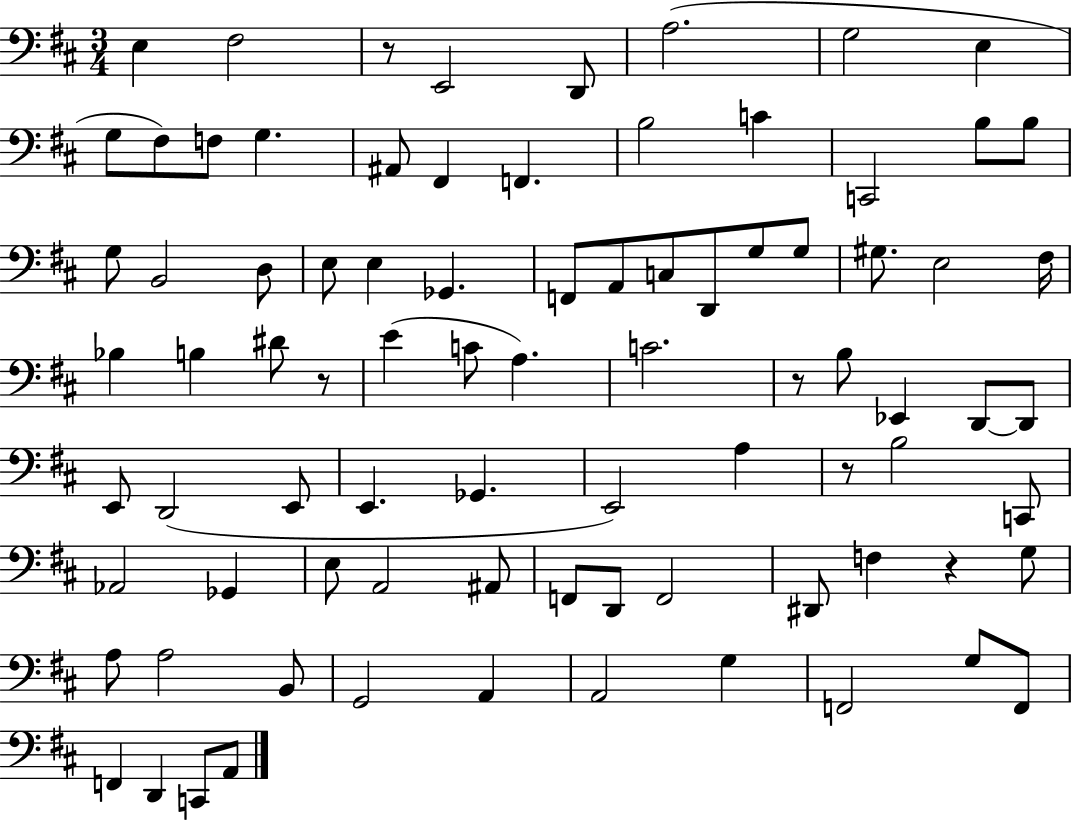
X:1
T:
M:3/4
L:1/8
K:D clef=bass
E,2 F,4 | z E,,4 D,, | (A,6 | G,4 E,2 |
G, F,) =F, G,3 | ^A,, F,,2 =F,,3 | B,4 =C2 | =C,,4 B, B, |
G, B,,4 D, | E, E,2 _G,,3 | =F,, A,, =C, D,, G, G, | ^G,3/2 E,4 F,/2 |
_B,2 =B,2 ^D z | (E2 =C A,3) | =C6 | z B, _E,,2 D,,- D,, |
E,, (D,,4 E,, | E,,3 _G,,3 | E,,4) A,2 | z B,4 =C,, |
_A,,4 _G,,2 | E, A,,4 ^A,, | =F,, D,, =F,,4 | ^D,, =F,2 z2 G, |
A, A,4 B,, | G,,4 A,,2 | A,,4 G,2 | =F,,4 G, =F,, |
=F,,2 D,,2 =C,, A,, |]